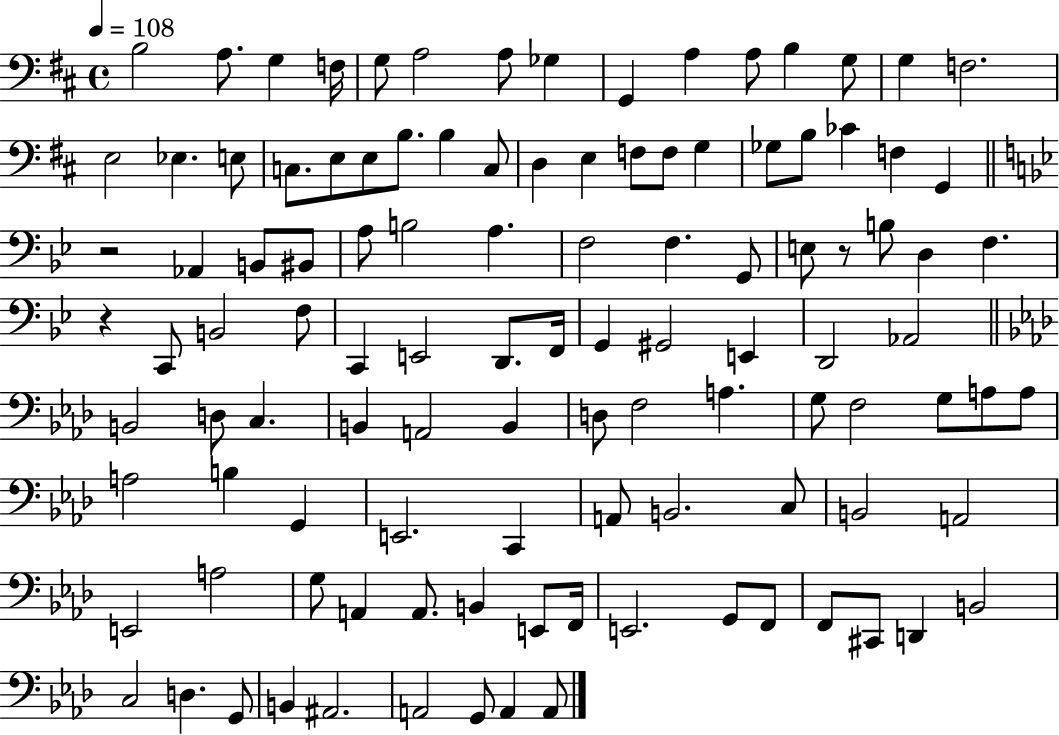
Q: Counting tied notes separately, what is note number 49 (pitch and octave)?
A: B2